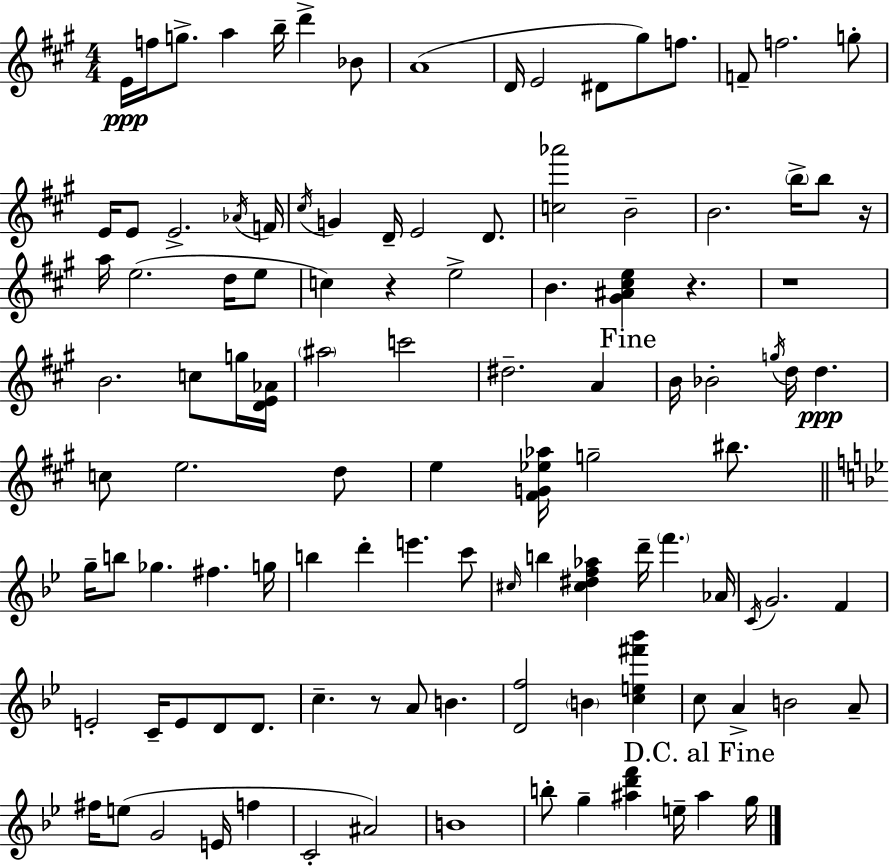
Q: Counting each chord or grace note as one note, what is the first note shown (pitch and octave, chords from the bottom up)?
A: E4